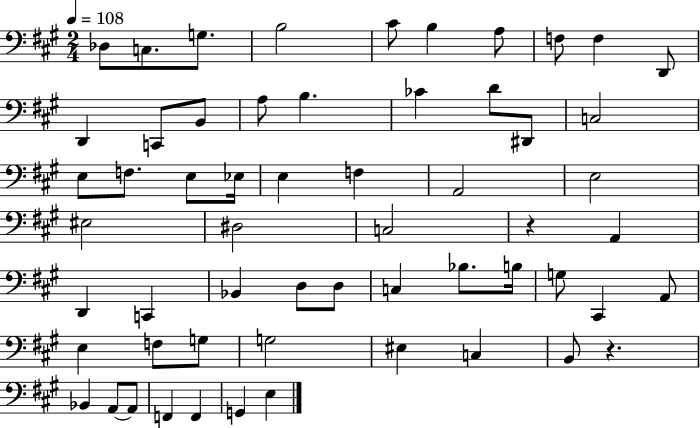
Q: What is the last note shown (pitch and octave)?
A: E3